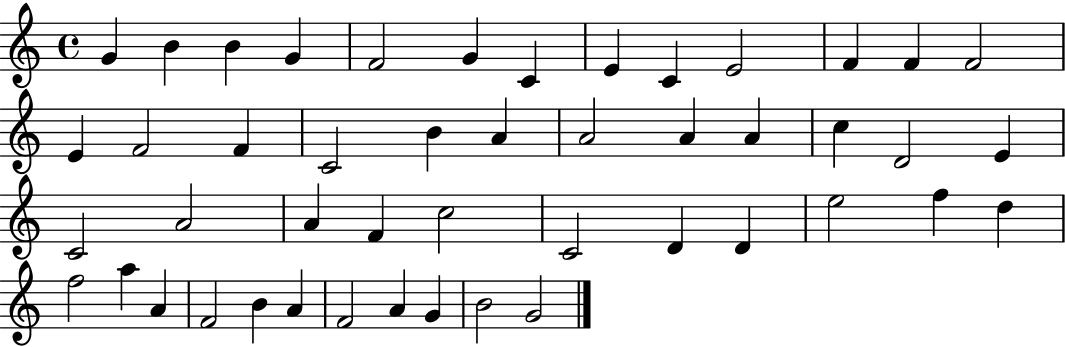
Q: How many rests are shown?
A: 0